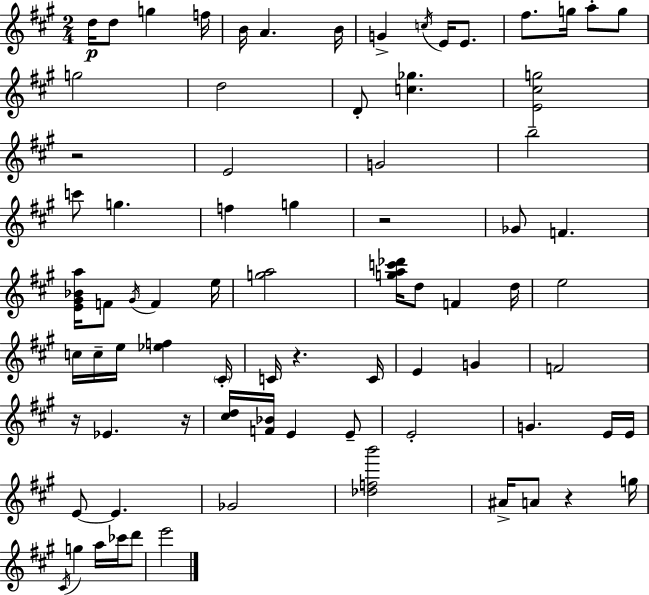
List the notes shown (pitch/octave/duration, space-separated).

D5/s D5/e G5/q F5/s B4/s A4/q. B4/s G4/q {C5/s} E4/s E4/e. F#5/e. G5/s A5/e G5/e G5/h D5/h D4/e [C5,Gb5]/q. [E4,C#5,G5]/h R/h E4/h G4/h B5/h C6/e G5/q. F5/q G5/q R/h Gb4/e F4/q. [E4,G#4,Bb4,A5]/s F4/e {G#4/s} F4/q E5/s [G5,A5]/h [G5,A5,C6,Db6]/s D5/e F4/q D5/s E5/h C5/s C5/s E5/s [Eb5,F5]/q C#4/s C4/s R/q. C4/s E4/q G4/q F4/h R/s Eb4/q. R/s [C#5,D5]/s [F4,Bb4]/s E4/q E4/e E4/h G4/q. E4/s E4/s E4/e E4/q. Gb4/h [Db5,F5,B6]/h A#4/s A4/e R/q G5/s {C#4/s} G5/q A5/s Cb6/s D6/e E6/h